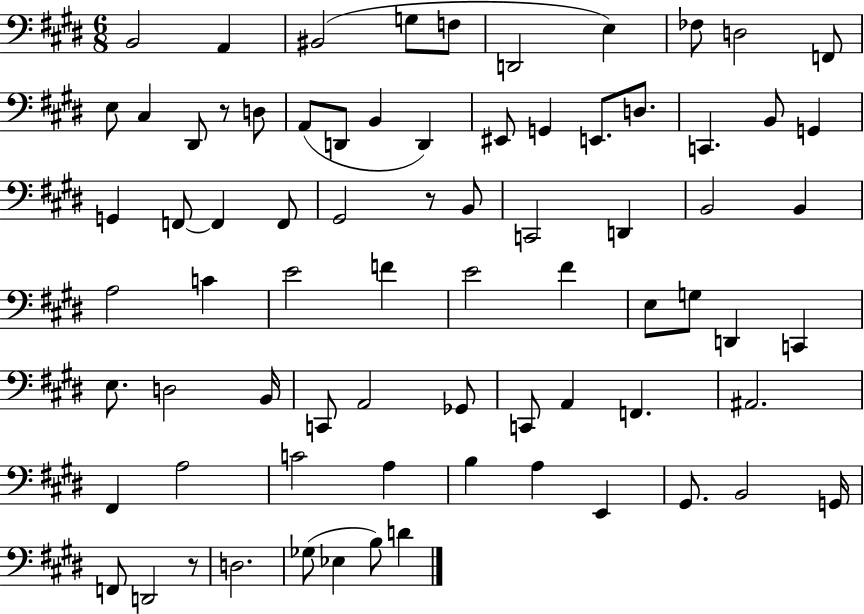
B2/h A2/q B#2/h G3/e F3/e D2/h E3/q Fb3/e D3/h F2/e E3/e C#3/q D#2/e R/e D3/e A2/e D2/e B2/q D2/q E#2/e G2/q E2/e. D3/e. C2/q. B2/e G2/q G2/q F2/e F2/q F2/e G#2/h R/e B2/e C2/h D2/q B2/h B2/q A3/h C4/q E4/h F4/q E4/h F#4/q E3/e G3/e D2/q C2/q E3/e. D3/h B2/s C2/e A2/h Gb2/e C2/e A2/q F2/q. A#2/h. F#2/q A3/h C4/h A3/q B3/q A3/q E2/q G#2/e. B2/h G2/s F2/e D2/h R/e D3/h. Gb3/e Eb3/q B3/e D4/q